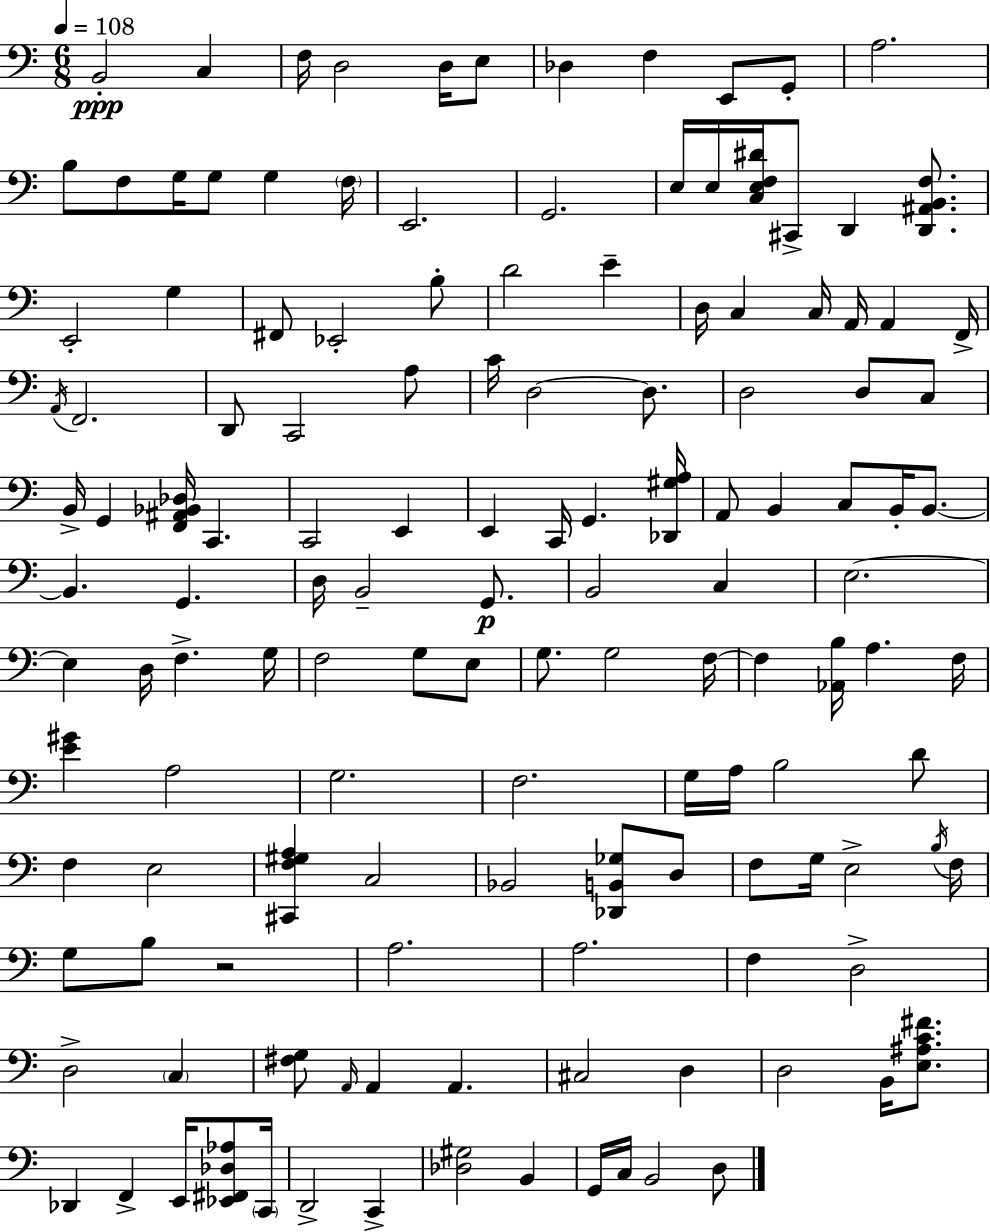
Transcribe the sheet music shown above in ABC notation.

X:1
T:
M:6/8
L:1/8
Q:1/4=108
K:C clef=bass
!ppp!.B,,4 C,2 | F,/2 D,4 D,/2 E, | _D,2 F,2 E,, .G,, | A,6 |
B, F, G,/2 G, G,2 F,/2 | E,,6 | G,,6 | E,/2 E,/2 [C,E,F,^D]/2 !accent!^C,, =D,,2 [=D,,^A,,B,,F,]3/2 |
.E,,4 G,2 | ^F,, ._E,,4 .B, | D4 !tenuto!E2 | D,/2 C,2 C,/2 A,,/2 A,,2 !accent!F,,/2 |
{/A,,/2} F,,6 | D,, C,,4 A, | C/2 D,4- D,3/2 | D,4 D, C, |
!accent!B,,/2 G,,2 [F,,^A,,_B,,_D,]/2 C,,3 | C,,4 E,,2 | E,,2 C,,/2 G,,3 [_D,,^G,A,]/2 | A,, B,,2 C, .B,,/2 B,,3/2- |
B,,3 G,,3 | D,/2 !tenuto!B,,4 !p!G,,3/2 | B,,4 C,2 | E,6- |
E,2 D,/2 !accent!F,3 G,/2 | F,4 G, E, | G,3/2 G,4 F,/2- | F,2 [_A,,B,]/2 =A,3 F,/2 |
[E^G]2 A,4 | G,6 | F,6 | G,/2 A,/2 B,4 D |
F,2 E,4 | [^C,,F,^G,A,]2 =C,4 | _B,,4 [_D,,=B,,_G,] =D, | F, G,/2 !accent!E,4 {/B,/2} F,/2 |
G, B, z4 | A,6 | A,6 | F,2 !accent!D,4 |
!accent!D,4 C,2 | [^F,G,] {A,,/2} A,,2 A,,3 | ^C,4 D,2 | D,4 B,,/2 [E,^A,C^F]3/2 |
_D,,2 !accent!F,,2 E,,/2 [_E,,^F,,_D,_A,] C,,/2 | !accent!D,,4 !accent!C,,2 | [_D,^G,]4 B,,2 | G,,/2 C,/2 B,,4 D, |]